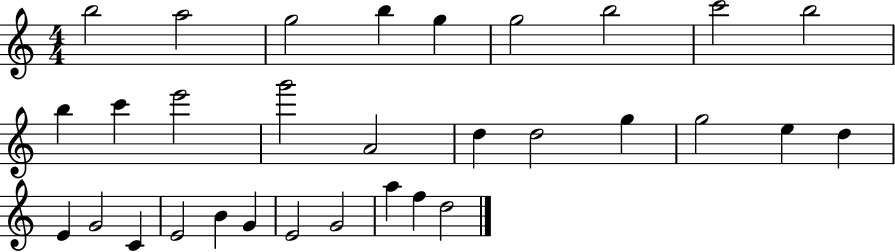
B5/h A5/h G5/h B5/q G5/q G5/h B5/h C6/h B5/h B5/q C6/q E6/h G6/h A4/h D5/q D5/h G5/q G5/h E5/q D5/q E4/q G4/h C4/q E4/h B4/q G4/q E4/h G4/h A5/q F5/q D5/h